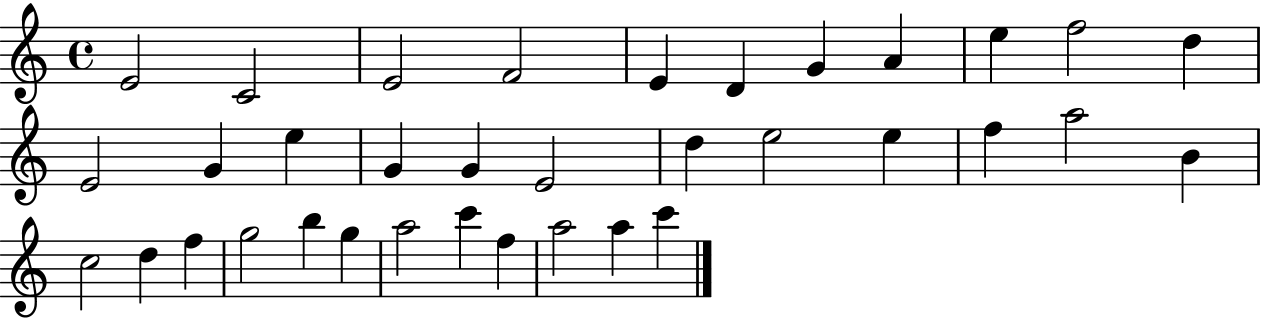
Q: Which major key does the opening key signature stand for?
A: C major